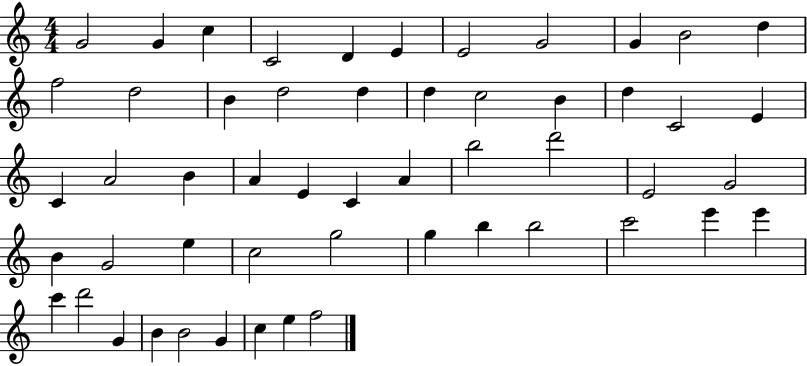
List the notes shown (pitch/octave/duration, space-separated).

G4/h G4/q C5/q C4/h D4/q E4/q E4/h G4/h G4/q B4/h D5/q F5/h D5/h B4/q D5/h D5/q D5/q C5/h B4/q D5/q C4/h E4/q C4/q A4/h B4/q A4/q E4/q C4/q A4/q B5/h D6/h E4/h G4/h B4/q G4/h E5/q C5/h G5/h G5/q B5/q B5/h C6/h E6/q E6/q C6/q D6/h G4/q B4/q B4/h G4/q C5/q E5/q F5/h